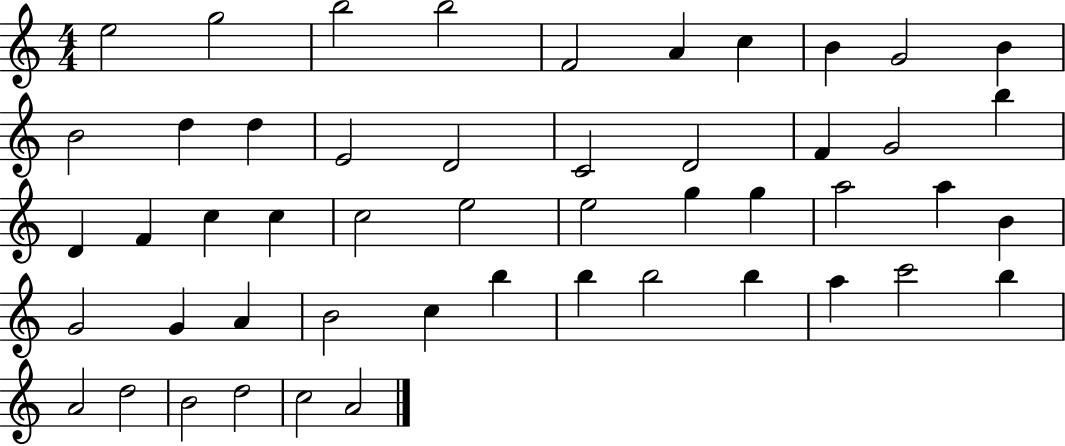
E5/h G5/h B5/h B5/h F4/h A4/q C5/q B4/q G4/h B4/q B4/h D5/q D5/q E4/h D4/h C4/h D4/h F4/q G4/h B5/q D4/q F4/q C5/q C5/q C5/h E5/h E5/h G5/q G5/q A5/h A5/q B4/q G4/h G4/q A4/q B4/h C5/q B5/q B5/q B5/h B5/q A5/q C6/h B5/q A4/h D5/h B4/h D5/h C5/h A4/h